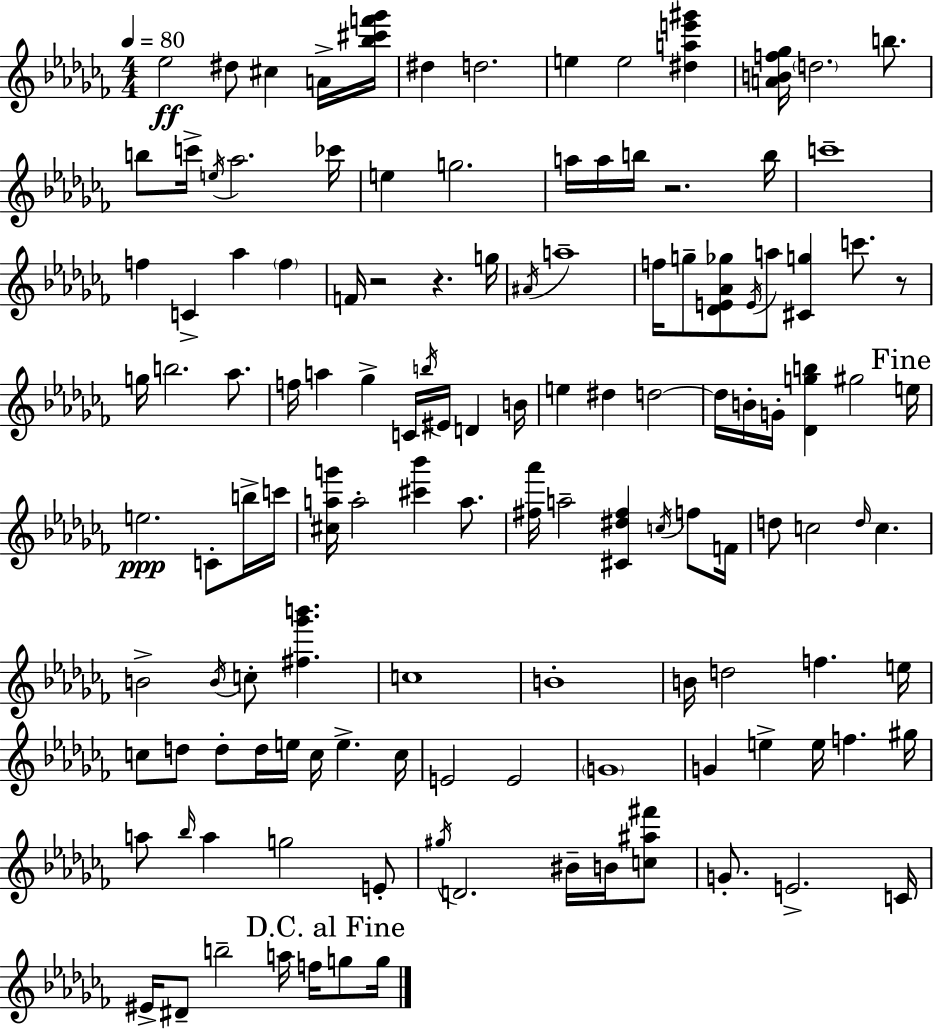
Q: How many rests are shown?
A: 4